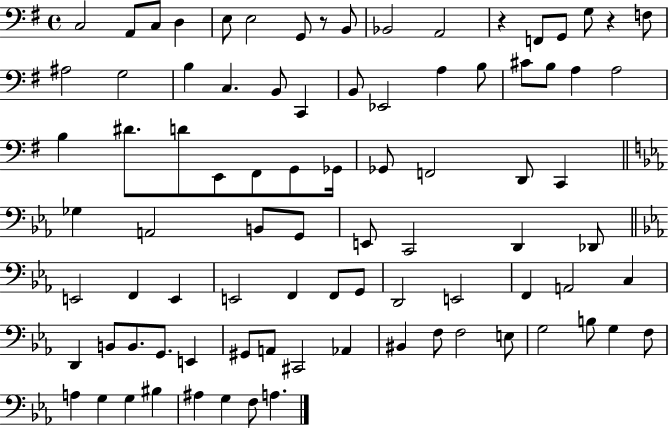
X:1
T:
M:C
L:1/8
K:G clef=bass
C,4 A,, C, D,2 | E, E,4 G,, z B,, | _B,,4 A,,4 | z2 =F,, G,, G, z2 =F, |
^A,4 G,4 | B,2 C,3 B,, C,,2 | B,, _E,,4 A,2 B, | ^C B, A,2 A,4 |
B,2 ^D3/2 =D E,, F,, G,, _G,,/2 | _G,, =F,,4 D,, C,,2 ||
K:Eb clef=bass
_G,2 =A,,4 =B,, =G,, | =E,, C,,4 D,,2 _D,, ||
K:Eb clef=bass
=E,,4 F,,2 =E,,2 | =E,,4 F,,2 F,, G,, | D,,4 =E,,4 | F,,2 =A,,4 C,2 |
D,,2 =B,, =B,,3/2 G,,3/2 =E,,2 | ^G,, =A,, ^C,,4 _A,,2 | ^B,,2 F, F,4 =E, | G,4 =B, G,2 F, |
=A,2 G,2 G,2 ^B,2 | ^A,2 G,2 F, =A,3 |]